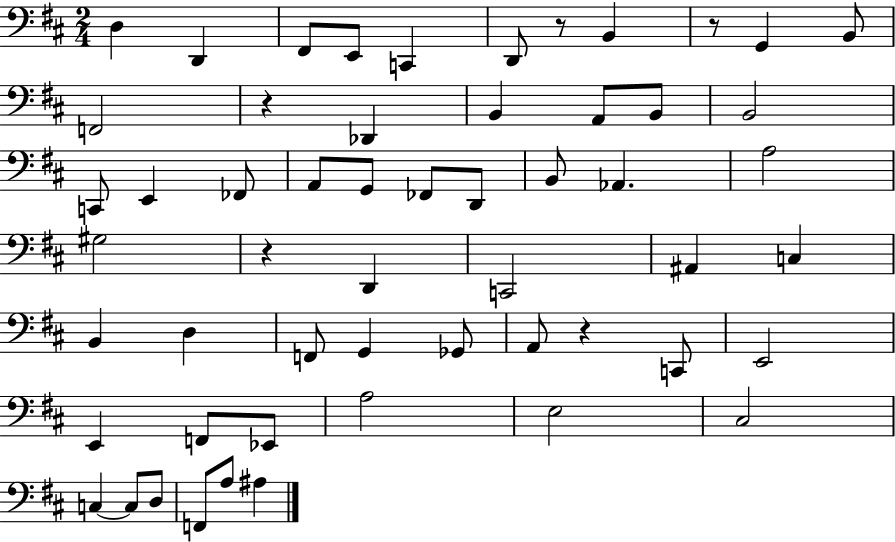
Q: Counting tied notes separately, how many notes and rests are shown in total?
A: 55